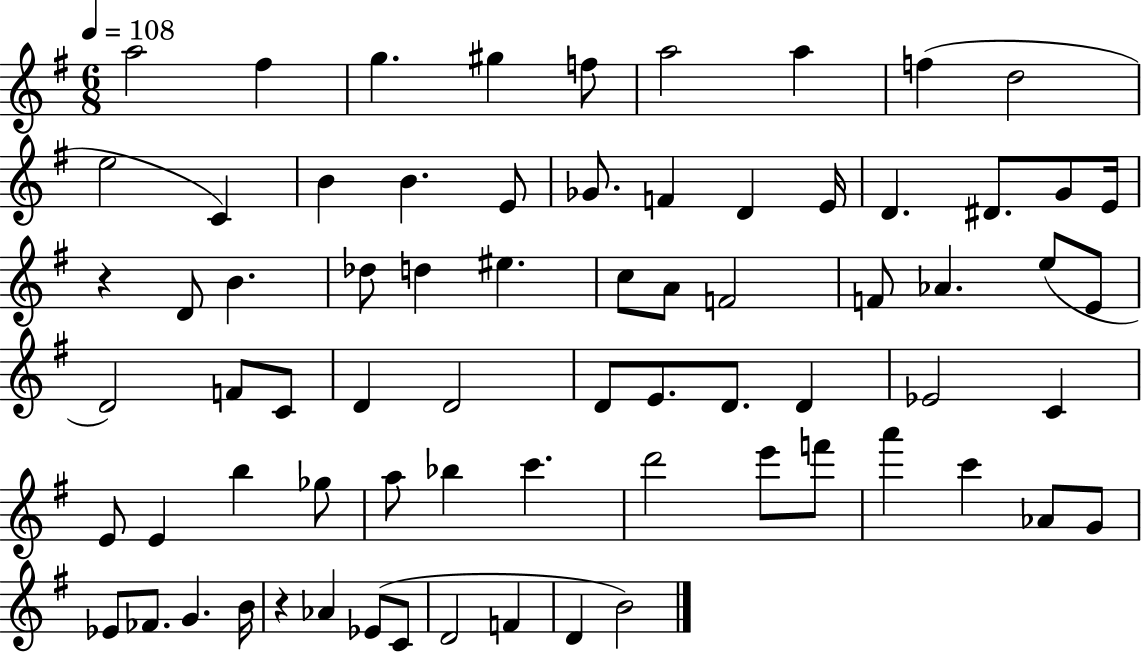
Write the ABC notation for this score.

X:1
T:
M:6/8
L:1/8
Q:1/4=108
K:G
a4 f2 | g3 ^g2 =f | a4 a2 | (=f2 d4 |
e4 C2) | B2 B3 E | _G3/2 =F2 D2 E/2 | D3 ^D3/2 G E/2 |
z2 D B3 | _d =d2 ^e3 | c A =F4 | =F _A3 (e E |
D4) =F C | D2 D4 | D E3/2 D3/2 D2 | _E4 C2 |
E E2 b2 _g | a _b2 c'3 | d'4 e' =f' | a'2 c'2 _A G |
_E _F3/2 G3 B/2 | z2 _A2 (_E C | D4 =F2 | D2 B4) |]